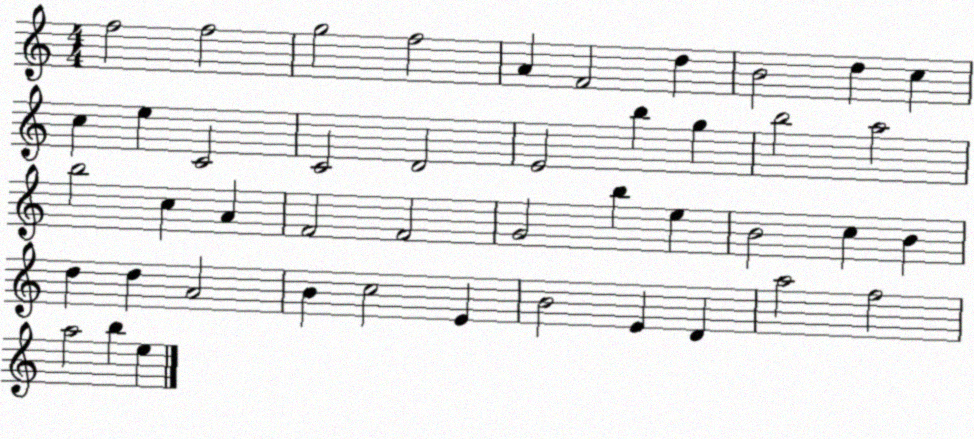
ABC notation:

X:1
T:
M:4/4
L:1/8
K:C
f4 f4 | g4 f4 | A2 F4 d2 | B4 d2 c2 |
c2 e2 C4 | C4 D4 | E4 b2 g2 | b4 a4 |
b4 c2 A2 | F4 F4 | G4 b2 e2 | B4 c2 B2 |
d2 d2 A4 | B2 c4 E2 | B4 E2 D2 | a4 f4 |
a4 b2 e2 |]